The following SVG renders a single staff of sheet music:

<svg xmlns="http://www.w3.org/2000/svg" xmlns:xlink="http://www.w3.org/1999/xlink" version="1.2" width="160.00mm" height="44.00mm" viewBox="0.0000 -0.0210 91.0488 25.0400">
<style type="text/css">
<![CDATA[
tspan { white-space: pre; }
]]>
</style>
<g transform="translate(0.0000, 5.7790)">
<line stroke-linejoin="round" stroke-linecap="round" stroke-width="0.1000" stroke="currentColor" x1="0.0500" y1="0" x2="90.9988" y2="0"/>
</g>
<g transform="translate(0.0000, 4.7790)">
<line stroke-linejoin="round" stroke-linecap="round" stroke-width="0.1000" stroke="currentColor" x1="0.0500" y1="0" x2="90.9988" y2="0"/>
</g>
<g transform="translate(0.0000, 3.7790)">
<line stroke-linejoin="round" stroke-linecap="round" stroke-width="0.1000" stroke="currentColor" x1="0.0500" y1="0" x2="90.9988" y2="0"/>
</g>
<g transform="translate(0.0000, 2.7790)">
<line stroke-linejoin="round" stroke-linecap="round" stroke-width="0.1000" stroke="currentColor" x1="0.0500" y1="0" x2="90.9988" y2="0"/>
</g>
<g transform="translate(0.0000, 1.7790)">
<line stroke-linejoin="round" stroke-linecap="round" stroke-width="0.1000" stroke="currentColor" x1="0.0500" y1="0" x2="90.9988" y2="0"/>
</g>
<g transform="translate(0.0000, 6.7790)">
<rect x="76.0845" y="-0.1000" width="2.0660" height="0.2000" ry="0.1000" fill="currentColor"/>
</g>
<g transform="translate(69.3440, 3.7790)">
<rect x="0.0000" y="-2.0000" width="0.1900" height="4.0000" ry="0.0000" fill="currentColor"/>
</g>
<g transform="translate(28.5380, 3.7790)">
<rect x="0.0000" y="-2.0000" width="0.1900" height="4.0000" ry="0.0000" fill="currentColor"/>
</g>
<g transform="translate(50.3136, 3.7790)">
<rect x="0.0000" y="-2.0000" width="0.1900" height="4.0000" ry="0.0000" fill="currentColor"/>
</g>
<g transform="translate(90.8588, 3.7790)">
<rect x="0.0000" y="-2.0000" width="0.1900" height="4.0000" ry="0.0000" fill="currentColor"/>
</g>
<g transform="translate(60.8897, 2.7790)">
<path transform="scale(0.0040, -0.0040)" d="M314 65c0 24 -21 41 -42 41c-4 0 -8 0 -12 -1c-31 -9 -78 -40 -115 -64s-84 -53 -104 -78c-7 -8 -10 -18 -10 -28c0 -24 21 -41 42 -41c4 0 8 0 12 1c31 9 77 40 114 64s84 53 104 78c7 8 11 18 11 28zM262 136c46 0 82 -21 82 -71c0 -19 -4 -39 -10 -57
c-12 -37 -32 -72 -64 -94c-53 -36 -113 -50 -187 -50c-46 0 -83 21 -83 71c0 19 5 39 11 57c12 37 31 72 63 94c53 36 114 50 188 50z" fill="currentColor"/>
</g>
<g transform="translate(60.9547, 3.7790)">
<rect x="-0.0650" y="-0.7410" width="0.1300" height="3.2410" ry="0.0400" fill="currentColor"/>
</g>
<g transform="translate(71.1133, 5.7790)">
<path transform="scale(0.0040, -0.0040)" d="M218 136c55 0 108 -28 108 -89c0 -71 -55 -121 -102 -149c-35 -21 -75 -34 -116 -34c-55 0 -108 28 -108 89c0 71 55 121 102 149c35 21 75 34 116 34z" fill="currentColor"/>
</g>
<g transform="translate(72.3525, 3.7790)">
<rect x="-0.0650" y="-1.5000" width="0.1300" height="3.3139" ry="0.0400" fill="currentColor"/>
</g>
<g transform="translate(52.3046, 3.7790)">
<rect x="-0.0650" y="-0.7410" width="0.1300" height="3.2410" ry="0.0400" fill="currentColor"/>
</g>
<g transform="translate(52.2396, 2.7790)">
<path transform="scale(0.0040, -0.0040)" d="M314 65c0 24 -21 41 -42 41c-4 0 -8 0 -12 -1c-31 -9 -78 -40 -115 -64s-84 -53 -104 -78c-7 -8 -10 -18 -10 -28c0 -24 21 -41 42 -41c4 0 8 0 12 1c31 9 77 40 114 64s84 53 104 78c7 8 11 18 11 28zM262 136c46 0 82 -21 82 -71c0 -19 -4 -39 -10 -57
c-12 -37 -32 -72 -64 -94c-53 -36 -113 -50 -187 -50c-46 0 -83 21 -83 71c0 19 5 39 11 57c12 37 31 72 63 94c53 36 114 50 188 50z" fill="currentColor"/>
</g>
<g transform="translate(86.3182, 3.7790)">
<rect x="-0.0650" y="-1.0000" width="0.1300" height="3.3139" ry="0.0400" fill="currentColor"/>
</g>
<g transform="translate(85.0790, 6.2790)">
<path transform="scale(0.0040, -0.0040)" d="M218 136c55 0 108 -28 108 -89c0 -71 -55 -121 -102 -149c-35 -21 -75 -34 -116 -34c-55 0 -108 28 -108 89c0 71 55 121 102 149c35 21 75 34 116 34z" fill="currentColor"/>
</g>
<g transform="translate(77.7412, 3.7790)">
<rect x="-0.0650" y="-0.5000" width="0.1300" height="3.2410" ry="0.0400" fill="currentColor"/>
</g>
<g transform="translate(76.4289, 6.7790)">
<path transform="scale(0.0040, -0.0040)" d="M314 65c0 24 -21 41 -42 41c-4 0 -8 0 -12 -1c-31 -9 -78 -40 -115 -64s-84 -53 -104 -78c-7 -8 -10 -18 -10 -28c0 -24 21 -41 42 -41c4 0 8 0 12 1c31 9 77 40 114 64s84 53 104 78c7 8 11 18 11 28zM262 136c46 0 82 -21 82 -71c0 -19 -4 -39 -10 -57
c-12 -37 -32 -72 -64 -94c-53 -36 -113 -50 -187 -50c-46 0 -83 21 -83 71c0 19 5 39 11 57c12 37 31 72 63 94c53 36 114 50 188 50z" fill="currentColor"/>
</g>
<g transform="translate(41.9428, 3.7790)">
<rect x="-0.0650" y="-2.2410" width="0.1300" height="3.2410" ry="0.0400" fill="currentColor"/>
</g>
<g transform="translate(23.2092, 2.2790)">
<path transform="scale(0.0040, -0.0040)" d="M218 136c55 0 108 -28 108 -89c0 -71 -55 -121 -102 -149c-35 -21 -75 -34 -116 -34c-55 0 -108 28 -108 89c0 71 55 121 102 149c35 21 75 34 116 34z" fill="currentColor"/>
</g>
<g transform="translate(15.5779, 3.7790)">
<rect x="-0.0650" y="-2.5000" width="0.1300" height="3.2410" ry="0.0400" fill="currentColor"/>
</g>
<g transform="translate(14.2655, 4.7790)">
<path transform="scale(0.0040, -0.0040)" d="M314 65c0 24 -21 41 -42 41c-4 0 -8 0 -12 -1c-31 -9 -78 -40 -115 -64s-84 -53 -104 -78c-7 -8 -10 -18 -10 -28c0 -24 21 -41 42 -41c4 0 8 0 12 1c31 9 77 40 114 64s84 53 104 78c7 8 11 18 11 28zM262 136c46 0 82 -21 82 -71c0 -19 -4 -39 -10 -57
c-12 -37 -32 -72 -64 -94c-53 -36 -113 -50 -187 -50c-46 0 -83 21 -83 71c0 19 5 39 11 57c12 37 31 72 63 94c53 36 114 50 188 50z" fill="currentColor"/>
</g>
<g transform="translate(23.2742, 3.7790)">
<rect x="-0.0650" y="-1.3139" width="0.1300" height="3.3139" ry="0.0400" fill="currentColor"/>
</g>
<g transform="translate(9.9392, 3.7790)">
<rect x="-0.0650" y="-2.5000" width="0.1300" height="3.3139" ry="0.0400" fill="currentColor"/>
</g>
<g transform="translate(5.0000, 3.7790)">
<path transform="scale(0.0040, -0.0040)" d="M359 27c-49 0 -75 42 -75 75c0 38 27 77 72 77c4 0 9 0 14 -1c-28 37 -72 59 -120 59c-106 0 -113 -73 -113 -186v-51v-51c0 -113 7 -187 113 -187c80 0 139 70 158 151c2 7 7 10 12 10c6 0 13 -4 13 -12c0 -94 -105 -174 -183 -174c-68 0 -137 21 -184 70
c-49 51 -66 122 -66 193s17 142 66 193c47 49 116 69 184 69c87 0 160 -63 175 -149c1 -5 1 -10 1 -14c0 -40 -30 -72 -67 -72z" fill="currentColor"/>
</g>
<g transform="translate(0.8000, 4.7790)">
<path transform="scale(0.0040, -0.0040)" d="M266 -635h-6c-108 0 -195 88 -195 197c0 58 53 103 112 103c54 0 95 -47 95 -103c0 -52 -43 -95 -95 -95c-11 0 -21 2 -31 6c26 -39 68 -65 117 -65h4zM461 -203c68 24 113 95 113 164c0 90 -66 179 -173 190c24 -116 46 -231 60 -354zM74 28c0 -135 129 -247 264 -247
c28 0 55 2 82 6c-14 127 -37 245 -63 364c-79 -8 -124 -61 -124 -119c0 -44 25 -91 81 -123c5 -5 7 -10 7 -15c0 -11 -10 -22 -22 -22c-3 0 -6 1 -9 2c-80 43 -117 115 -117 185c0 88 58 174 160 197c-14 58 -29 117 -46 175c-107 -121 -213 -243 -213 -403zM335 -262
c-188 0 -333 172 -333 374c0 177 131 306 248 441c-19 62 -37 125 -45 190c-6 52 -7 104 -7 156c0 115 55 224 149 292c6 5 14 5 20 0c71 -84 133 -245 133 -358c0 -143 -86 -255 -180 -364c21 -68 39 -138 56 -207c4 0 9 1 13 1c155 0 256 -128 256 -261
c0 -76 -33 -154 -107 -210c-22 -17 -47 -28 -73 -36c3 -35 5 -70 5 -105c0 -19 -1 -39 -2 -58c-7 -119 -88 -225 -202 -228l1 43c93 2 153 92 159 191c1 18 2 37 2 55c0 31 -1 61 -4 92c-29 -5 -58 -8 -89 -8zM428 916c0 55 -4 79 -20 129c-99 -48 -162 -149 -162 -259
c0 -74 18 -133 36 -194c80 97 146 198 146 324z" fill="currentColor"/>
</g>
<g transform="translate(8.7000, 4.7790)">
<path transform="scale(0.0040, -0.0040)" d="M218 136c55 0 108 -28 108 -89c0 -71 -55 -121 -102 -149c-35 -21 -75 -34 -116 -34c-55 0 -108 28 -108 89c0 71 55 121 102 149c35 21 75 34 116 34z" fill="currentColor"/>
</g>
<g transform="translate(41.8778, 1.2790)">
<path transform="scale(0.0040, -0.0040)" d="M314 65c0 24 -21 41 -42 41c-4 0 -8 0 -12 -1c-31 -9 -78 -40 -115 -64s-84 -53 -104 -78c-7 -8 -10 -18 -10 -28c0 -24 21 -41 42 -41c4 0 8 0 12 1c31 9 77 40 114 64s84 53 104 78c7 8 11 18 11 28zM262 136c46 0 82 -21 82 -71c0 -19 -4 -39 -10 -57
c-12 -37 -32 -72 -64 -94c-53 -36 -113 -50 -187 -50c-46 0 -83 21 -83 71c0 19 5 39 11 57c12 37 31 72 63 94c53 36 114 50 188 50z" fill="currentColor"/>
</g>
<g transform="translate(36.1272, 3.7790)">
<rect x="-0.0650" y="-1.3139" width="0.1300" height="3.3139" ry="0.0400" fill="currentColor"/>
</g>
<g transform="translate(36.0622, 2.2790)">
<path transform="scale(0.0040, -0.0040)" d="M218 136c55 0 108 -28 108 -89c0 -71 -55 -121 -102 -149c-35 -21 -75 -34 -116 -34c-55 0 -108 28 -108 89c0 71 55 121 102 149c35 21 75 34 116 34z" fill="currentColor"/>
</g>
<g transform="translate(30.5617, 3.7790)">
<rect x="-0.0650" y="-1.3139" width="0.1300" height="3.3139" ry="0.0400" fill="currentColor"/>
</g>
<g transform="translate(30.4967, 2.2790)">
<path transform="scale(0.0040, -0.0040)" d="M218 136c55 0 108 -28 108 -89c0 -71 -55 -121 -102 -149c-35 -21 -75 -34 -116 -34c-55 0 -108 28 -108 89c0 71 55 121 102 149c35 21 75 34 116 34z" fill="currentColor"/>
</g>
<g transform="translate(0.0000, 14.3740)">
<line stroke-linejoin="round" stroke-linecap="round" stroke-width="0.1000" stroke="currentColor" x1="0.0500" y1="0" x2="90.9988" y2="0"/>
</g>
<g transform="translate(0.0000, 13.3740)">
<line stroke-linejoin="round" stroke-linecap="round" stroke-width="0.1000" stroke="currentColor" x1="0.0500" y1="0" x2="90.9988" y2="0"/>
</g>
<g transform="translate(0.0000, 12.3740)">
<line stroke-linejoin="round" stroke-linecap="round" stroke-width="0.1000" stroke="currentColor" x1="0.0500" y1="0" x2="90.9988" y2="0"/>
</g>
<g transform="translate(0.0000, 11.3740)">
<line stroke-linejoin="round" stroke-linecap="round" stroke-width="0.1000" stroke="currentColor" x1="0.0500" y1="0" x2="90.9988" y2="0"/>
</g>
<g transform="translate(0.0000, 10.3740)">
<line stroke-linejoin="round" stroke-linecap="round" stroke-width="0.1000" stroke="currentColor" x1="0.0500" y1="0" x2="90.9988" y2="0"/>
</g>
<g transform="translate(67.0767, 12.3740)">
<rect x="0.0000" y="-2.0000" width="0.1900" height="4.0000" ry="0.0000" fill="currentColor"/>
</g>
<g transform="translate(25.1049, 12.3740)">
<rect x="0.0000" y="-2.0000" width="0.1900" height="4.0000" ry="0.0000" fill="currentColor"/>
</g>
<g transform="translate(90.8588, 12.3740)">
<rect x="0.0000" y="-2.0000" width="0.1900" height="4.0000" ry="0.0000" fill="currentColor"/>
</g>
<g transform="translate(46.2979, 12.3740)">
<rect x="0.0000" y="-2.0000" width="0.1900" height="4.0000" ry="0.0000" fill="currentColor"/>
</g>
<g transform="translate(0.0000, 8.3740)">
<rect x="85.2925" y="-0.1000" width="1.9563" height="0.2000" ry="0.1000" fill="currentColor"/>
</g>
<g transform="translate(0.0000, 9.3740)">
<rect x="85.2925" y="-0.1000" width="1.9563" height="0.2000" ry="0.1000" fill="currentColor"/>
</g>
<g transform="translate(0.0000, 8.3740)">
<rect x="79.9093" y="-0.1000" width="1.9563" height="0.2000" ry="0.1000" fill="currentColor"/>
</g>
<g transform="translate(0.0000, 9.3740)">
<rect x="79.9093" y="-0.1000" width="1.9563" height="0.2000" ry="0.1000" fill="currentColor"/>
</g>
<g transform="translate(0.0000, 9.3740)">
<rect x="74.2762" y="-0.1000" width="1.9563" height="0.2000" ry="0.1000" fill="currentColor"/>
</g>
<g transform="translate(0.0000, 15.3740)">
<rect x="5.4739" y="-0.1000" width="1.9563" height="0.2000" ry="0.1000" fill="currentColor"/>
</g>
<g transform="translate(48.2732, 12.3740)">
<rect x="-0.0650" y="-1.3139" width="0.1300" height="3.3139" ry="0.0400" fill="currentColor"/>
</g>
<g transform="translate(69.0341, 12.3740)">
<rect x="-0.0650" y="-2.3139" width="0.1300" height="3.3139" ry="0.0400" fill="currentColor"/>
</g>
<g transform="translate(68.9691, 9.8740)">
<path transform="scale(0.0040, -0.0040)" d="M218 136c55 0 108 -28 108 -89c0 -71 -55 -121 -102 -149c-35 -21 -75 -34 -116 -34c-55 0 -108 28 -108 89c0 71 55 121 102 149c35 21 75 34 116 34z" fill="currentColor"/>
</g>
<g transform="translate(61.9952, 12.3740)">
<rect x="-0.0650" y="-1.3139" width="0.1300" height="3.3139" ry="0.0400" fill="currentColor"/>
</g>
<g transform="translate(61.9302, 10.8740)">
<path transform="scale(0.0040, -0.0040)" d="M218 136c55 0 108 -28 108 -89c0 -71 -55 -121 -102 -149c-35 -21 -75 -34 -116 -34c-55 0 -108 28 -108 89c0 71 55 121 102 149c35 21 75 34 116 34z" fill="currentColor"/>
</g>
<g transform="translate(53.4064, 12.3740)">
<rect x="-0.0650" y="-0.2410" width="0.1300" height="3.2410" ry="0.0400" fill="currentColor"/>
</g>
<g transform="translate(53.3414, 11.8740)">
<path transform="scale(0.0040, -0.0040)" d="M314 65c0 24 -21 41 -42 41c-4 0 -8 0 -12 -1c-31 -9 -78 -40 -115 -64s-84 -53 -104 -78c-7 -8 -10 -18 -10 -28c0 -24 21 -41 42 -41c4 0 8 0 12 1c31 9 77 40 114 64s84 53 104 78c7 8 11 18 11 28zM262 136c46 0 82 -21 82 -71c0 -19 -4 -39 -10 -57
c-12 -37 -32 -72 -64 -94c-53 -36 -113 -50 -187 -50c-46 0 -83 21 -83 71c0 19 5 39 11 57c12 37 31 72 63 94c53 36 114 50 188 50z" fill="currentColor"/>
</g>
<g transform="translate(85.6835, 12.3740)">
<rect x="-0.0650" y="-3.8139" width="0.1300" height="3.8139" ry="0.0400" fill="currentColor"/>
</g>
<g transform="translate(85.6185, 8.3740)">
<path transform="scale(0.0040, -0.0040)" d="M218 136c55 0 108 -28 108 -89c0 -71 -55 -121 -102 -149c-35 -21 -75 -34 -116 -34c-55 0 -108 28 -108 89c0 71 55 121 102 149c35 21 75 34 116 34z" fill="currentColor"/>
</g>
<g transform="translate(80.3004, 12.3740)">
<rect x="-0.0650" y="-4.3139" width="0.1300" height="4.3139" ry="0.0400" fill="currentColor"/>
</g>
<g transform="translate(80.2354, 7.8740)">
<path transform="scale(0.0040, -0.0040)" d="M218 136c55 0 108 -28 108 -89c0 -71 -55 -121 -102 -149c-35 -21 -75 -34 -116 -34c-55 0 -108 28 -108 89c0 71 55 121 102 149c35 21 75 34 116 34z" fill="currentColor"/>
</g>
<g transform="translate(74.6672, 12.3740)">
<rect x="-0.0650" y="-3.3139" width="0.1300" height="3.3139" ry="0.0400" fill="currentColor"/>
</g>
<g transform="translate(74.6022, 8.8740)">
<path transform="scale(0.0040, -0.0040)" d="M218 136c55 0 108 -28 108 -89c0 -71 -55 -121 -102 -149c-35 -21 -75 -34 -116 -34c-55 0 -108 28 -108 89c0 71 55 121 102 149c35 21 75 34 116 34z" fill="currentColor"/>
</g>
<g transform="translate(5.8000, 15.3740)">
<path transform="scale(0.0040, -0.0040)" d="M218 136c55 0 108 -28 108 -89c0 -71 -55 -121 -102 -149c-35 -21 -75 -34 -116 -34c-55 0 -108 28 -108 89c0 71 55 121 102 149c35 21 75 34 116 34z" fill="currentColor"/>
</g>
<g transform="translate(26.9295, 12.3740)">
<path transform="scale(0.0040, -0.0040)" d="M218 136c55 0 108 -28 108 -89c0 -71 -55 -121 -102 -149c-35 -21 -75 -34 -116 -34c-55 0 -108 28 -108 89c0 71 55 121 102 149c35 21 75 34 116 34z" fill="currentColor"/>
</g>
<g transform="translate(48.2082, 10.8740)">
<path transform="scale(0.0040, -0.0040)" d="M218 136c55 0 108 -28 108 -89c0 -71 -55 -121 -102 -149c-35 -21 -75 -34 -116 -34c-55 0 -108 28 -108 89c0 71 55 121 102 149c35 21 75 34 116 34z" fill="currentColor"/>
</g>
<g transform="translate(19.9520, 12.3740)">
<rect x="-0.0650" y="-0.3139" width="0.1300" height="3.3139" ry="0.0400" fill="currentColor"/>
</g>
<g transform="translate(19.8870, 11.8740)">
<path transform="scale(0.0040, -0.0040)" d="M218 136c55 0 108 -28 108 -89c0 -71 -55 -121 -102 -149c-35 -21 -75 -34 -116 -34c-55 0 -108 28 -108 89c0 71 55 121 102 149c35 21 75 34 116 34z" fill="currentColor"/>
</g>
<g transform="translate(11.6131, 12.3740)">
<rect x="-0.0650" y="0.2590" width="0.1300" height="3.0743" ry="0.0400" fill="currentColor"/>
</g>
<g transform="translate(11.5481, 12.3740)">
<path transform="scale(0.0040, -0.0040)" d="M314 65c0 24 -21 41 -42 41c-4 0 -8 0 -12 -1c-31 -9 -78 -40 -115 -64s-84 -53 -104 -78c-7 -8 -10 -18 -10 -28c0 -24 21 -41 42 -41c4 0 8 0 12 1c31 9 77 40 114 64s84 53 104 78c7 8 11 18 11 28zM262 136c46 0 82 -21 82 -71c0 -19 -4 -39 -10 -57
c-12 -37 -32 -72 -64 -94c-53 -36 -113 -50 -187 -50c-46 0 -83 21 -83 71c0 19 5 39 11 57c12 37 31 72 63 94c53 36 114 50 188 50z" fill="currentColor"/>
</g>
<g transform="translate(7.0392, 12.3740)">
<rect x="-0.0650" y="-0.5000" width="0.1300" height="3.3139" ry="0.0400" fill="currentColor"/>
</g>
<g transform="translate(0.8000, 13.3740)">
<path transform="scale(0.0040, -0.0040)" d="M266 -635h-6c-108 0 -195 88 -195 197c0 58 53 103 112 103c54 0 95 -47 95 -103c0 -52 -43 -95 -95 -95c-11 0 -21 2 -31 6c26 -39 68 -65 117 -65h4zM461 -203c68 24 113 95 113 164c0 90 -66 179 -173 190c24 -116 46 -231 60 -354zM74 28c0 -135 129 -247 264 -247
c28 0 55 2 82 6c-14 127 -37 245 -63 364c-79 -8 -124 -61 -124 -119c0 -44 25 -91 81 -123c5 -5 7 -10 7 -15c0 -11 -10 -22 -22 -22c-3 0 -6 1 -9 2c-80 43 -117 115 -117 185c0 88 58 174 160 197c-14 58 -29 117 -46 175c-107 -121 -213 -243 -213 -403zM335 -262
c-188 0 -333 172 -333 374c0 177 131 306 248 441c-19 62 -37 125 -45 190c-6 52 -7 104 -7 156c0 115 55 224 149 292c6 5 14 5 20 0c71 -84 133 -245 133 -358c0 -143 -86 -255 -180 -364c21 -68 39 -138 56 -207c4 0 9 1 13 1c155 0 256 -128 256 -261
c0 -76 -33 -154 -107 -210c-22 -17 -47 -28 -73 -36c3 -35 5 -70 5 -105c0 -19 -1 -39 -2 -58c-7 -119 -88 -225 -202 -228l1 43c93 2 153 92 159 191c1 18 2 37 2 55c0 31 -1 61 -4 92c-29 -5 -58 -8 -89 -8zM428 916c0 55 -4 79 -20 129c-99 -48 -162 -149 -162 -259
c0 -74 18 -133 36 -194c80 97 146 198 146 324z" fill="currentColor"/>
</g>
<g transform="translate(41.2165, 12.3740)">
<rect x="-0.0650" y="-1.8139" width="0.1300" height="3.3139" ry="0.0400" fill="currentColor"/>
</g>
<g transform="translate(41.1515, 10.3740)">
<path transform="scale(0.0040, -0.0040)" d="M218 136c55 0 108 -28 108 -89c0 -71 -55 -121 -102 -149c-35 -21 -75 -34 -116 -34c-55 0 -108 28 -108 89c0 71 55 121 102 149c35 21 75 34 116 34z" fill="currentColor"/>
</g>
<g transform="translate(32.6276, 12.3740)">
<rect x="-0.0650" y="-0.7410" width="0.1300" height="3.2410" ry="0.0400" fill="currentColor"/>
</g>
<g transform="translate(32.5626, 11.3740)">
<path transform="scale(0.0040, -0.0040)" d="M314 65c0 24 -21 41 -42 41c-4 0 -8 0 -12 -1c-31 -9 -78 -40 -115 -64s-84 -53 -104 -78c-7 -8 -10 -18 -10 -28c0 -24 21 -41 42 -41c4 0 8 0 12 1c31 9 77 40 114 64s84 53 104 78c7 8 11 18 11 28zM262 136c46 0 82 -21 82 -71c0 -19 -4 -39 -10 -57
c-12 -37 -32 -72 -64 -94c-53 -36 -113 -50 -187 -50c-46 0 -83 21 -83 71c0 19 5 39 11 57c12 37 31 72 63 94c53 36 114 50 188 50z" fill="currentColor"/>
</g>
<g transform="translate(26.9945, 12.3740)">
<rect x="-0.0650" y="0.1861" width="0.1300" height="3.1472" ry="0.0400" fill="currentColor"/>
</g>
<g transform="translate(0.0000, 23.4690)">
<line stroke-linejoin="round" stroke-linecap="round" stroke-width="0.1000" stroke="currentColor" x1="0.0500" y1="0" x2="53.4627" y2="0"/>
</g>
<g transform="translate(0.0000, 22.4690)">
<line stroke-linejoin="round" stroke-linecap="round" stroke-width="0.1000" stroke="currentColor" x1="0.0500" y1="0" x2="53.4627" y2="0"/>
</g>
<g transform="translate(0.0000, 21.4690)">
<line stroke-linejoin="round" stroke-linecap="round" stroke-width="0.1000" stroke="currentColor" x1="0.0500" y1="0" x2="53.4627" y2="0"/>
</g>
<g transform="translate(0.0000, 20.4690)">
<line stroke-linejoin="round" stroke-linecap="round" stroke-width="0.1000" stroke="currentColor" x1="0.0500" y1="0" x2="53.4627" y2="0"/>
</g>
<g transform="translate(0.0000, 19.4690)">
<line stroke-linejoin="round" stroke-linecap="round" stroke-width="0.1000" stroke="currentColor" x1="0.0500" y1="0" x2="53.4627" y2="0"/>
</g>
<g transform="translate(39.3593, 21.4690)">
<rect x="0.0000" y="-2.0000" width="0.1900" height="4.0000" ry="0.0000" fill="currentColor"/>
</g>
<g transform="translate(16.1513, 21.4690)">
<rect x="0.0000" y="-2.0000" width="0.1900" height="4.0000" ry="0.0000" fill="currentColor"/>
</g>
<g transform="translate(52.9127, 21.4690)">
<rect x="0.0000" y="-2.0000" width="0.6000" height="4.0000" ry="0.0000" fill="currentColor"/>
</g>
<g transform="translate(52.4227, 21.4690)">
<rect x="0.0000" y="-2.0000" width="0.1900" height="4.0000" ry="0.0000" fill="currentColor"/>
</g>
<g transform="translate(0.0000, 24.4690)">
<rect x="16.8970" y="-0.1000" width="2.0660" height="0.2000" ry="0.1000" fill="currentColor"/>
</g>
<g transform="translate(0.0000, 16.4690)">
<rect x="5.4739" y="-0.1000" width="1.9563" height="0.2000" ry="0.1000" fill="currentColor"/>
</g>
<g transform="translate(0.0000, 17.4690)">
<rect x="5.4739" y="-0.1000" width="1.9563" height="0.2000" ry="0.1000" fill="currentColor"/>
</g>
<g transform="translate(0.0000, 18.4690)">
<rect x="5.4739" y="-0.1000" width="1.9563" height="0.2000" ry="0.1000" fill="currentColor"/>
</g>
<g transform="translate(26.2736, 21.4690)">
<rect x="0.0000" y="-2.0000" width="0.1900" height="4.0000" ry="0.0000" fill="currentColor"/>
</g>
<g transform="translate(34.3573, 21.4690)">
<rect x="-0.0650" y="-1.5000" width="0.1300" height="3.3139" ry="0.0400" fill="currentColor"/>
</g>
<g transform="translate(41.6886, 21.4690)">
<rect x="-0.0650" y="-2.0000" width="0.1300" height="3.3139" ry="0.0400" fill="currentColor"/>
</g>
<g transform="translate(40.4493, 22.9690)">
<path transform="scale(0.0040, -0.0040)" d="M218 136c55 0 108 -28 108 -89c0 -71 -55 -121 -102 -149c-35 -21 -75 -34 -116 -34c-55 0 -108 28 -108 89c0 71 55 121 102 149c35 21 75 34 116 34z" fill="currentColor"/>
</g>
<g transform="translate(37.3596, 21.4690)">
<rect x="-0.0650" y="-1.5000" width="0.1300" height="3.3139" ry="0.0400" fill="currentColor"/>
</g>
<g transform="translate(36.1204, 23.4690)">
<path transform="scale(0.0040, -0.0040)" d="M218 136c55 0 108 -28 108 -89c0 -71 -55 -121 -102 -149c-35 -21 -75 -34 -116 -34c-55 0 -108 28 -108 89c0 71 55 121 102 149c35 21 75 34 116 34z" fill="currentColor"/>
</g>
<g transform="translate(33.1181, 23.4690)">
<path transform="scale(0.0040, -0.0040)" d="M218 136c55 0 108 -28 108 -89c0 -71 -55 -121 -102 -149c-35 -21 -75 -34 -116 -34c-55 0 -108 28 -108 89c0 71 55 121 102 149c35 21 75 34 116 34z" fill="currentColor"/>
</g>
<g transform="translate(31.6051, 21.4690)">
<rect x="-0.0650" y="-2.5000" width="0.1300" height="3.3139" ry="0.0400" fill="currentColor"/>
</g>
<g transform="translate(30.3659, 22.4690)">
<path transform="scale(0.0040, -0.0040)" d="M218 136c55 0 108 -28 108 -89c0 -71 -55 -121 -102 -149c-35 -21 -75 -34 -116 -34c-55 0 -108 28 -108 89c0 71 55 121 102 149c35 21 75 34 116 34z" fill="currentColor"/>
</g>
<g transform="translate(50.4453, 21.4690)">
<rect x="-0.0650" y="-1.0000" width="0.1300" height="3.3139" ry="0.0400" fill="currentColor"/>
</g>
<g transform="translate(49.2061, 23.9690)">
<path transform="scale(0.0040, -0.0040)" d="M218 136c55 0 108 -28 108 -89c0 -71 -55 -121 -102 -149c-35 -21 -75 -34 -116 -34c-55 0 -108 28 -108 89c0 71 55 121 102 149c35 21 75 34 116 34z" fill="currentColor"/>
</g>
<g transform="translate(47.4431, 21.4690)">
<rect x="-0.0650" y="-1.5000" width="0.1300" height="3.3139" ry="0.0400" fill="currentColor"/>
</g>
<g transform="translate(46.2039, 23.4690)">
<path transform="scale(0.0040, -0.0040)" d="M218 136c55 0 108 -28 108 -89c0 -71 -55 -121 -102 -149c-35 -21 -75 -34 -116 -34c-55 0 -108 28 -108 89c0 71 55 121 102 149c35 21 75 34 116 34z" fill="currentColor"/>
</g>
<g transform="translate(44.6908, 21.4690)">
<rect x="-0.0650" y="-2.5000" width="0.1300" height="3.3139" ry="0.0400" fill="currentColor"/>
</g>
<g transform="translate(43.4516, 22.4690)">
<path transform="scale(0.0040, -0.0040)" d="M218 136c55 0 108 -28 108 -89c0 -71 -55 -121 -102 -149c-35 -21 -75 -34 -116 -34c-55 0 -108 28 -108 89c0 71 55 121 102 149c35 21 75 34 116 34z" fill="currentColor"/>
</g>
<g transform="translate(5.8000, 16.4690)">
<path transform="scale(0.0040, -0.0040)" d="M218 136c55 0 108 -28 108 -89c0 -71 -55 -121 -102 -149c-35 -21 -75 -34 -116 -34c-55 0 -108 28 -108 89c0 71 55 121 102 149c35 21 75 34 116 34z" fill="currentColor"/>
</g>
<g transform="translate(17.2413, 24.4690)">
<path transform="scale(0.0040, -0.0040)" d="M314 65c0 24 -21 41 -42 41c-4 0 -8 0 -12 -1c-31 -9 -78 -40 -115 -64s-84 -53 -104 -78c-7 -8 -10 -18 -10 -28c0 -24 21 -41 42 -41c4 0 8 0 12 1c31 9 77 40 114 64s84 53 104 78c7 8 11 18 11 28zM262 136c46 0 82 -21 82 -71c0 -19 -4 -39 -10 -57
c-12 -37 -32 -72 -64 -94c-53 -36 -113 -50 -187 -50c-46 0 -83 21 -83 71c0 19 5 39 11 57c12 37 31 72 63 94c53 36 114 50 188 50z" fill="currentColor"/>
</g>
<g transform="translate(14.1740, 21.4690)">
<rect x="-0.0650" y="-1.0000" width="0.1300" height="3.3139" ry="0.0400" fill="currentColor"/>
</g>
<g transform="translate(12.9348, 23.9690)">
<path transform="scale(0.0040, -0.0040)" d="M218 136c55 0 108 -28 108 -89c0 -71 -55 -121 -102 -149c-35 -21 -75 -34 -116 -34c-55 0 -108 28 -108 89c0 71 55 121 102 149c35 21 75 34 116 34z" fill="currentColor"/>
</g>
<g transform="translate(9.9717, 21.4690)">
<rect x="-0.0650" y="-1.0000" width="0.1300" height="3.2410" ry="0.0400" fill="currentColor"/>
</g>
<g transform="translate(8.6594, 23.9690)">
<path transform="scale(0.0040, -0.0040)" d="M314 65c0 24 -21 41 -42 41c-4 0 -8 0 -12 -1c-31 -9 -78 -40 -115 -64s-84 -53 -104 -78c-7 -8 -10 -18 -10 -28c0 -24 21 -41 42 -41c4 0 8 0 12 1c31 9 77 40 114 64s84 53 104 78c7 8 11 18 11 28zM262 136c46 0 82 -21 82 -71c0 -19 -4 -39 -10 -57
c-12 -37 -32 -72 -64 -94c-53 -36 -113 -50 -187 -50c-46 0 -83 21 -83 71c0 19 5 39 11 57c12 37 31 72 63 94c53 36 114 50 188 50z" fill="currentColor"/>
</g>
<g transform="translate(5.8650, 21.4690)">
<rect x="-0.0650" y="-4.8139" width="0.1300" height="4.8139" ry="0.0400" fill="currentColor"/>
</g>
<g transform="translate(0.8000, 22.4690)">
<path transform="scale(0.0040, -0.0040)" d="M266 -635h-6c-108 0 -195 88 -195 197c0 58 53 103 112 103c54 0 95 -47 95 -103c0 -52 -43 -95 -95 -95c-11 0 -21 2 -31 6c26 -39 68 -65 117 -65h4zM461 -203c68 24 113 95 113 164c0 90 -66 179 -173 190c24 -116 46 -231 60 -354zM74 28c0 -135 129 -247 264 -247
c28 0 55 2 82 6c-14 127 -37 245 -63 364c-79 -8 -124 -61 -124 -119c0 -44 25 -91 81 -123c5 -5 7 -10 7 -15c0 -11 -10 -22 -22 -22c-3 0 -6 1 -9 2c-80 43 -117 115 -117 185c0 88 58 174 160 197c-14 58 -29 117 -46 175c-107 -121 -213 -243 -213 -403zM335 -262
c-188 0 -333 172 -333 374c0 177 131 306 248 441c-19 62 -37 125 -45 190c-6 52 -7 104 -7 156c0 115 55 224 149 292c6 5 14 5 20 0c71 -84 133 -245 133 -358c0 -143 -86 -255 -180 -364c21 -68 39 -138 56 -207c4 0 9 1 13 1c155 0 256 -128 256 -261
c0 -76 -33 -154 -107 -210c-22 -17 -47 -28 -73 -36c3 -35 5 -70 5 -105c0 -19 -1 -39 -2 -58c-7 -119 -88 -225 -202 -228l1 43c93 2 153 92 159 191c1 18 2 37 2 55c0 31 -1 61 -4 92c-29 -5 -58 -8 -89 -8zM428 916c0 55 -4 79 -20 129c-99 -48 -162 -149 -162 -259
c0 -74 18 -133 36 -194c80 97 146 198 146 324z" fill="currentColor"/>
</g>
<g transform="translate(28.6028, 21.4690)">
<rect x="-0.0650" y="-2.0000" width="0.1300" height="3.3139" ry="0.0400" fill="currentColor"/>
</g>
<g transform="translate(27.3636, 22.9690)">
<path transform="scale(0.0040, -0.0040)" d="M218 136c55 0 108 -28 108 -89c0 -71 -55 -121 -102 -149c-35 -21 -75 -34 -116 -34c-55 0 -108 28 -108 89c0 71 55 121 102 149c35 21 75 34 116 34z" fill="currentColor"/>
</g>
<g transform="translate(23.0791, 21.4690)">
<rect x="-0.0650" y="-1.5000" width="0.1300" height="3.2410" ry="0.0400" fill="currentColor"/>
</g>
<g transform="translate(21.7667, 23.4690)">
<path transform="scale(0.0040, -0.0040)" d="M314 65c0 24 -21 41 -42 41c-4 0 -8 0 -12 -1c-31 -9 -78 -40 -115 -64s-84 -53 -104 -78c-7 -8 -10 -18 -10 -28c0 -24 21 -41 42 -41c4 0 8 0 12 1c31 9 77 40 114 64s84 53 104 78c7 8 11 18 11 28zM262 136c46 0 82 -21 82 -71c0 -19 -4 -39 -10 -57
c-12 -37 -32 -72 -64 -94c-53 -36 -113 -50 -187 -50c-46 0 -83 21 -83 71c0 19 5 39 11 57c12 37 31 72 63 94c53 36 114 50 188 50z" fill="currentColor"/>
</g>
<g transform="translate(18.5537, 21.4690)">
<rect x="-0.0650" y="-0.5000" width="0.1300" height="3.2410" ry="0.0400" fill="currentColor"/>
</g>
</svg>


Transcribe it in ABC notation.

X:1
T:
M:C
L:1/8
K:C
G2 G4 e2 | e2 e2 g4 | d4 d4 | E2 C4 D2 |
C2 B4 c2 | B2 d4 f2 | e2 c4 e2 | g2 b2 d'2 c'2 |
e'2 D4 D2 | C4 E4 | F2 G2 E2 E2 | F2 G2 E2 D2 |]